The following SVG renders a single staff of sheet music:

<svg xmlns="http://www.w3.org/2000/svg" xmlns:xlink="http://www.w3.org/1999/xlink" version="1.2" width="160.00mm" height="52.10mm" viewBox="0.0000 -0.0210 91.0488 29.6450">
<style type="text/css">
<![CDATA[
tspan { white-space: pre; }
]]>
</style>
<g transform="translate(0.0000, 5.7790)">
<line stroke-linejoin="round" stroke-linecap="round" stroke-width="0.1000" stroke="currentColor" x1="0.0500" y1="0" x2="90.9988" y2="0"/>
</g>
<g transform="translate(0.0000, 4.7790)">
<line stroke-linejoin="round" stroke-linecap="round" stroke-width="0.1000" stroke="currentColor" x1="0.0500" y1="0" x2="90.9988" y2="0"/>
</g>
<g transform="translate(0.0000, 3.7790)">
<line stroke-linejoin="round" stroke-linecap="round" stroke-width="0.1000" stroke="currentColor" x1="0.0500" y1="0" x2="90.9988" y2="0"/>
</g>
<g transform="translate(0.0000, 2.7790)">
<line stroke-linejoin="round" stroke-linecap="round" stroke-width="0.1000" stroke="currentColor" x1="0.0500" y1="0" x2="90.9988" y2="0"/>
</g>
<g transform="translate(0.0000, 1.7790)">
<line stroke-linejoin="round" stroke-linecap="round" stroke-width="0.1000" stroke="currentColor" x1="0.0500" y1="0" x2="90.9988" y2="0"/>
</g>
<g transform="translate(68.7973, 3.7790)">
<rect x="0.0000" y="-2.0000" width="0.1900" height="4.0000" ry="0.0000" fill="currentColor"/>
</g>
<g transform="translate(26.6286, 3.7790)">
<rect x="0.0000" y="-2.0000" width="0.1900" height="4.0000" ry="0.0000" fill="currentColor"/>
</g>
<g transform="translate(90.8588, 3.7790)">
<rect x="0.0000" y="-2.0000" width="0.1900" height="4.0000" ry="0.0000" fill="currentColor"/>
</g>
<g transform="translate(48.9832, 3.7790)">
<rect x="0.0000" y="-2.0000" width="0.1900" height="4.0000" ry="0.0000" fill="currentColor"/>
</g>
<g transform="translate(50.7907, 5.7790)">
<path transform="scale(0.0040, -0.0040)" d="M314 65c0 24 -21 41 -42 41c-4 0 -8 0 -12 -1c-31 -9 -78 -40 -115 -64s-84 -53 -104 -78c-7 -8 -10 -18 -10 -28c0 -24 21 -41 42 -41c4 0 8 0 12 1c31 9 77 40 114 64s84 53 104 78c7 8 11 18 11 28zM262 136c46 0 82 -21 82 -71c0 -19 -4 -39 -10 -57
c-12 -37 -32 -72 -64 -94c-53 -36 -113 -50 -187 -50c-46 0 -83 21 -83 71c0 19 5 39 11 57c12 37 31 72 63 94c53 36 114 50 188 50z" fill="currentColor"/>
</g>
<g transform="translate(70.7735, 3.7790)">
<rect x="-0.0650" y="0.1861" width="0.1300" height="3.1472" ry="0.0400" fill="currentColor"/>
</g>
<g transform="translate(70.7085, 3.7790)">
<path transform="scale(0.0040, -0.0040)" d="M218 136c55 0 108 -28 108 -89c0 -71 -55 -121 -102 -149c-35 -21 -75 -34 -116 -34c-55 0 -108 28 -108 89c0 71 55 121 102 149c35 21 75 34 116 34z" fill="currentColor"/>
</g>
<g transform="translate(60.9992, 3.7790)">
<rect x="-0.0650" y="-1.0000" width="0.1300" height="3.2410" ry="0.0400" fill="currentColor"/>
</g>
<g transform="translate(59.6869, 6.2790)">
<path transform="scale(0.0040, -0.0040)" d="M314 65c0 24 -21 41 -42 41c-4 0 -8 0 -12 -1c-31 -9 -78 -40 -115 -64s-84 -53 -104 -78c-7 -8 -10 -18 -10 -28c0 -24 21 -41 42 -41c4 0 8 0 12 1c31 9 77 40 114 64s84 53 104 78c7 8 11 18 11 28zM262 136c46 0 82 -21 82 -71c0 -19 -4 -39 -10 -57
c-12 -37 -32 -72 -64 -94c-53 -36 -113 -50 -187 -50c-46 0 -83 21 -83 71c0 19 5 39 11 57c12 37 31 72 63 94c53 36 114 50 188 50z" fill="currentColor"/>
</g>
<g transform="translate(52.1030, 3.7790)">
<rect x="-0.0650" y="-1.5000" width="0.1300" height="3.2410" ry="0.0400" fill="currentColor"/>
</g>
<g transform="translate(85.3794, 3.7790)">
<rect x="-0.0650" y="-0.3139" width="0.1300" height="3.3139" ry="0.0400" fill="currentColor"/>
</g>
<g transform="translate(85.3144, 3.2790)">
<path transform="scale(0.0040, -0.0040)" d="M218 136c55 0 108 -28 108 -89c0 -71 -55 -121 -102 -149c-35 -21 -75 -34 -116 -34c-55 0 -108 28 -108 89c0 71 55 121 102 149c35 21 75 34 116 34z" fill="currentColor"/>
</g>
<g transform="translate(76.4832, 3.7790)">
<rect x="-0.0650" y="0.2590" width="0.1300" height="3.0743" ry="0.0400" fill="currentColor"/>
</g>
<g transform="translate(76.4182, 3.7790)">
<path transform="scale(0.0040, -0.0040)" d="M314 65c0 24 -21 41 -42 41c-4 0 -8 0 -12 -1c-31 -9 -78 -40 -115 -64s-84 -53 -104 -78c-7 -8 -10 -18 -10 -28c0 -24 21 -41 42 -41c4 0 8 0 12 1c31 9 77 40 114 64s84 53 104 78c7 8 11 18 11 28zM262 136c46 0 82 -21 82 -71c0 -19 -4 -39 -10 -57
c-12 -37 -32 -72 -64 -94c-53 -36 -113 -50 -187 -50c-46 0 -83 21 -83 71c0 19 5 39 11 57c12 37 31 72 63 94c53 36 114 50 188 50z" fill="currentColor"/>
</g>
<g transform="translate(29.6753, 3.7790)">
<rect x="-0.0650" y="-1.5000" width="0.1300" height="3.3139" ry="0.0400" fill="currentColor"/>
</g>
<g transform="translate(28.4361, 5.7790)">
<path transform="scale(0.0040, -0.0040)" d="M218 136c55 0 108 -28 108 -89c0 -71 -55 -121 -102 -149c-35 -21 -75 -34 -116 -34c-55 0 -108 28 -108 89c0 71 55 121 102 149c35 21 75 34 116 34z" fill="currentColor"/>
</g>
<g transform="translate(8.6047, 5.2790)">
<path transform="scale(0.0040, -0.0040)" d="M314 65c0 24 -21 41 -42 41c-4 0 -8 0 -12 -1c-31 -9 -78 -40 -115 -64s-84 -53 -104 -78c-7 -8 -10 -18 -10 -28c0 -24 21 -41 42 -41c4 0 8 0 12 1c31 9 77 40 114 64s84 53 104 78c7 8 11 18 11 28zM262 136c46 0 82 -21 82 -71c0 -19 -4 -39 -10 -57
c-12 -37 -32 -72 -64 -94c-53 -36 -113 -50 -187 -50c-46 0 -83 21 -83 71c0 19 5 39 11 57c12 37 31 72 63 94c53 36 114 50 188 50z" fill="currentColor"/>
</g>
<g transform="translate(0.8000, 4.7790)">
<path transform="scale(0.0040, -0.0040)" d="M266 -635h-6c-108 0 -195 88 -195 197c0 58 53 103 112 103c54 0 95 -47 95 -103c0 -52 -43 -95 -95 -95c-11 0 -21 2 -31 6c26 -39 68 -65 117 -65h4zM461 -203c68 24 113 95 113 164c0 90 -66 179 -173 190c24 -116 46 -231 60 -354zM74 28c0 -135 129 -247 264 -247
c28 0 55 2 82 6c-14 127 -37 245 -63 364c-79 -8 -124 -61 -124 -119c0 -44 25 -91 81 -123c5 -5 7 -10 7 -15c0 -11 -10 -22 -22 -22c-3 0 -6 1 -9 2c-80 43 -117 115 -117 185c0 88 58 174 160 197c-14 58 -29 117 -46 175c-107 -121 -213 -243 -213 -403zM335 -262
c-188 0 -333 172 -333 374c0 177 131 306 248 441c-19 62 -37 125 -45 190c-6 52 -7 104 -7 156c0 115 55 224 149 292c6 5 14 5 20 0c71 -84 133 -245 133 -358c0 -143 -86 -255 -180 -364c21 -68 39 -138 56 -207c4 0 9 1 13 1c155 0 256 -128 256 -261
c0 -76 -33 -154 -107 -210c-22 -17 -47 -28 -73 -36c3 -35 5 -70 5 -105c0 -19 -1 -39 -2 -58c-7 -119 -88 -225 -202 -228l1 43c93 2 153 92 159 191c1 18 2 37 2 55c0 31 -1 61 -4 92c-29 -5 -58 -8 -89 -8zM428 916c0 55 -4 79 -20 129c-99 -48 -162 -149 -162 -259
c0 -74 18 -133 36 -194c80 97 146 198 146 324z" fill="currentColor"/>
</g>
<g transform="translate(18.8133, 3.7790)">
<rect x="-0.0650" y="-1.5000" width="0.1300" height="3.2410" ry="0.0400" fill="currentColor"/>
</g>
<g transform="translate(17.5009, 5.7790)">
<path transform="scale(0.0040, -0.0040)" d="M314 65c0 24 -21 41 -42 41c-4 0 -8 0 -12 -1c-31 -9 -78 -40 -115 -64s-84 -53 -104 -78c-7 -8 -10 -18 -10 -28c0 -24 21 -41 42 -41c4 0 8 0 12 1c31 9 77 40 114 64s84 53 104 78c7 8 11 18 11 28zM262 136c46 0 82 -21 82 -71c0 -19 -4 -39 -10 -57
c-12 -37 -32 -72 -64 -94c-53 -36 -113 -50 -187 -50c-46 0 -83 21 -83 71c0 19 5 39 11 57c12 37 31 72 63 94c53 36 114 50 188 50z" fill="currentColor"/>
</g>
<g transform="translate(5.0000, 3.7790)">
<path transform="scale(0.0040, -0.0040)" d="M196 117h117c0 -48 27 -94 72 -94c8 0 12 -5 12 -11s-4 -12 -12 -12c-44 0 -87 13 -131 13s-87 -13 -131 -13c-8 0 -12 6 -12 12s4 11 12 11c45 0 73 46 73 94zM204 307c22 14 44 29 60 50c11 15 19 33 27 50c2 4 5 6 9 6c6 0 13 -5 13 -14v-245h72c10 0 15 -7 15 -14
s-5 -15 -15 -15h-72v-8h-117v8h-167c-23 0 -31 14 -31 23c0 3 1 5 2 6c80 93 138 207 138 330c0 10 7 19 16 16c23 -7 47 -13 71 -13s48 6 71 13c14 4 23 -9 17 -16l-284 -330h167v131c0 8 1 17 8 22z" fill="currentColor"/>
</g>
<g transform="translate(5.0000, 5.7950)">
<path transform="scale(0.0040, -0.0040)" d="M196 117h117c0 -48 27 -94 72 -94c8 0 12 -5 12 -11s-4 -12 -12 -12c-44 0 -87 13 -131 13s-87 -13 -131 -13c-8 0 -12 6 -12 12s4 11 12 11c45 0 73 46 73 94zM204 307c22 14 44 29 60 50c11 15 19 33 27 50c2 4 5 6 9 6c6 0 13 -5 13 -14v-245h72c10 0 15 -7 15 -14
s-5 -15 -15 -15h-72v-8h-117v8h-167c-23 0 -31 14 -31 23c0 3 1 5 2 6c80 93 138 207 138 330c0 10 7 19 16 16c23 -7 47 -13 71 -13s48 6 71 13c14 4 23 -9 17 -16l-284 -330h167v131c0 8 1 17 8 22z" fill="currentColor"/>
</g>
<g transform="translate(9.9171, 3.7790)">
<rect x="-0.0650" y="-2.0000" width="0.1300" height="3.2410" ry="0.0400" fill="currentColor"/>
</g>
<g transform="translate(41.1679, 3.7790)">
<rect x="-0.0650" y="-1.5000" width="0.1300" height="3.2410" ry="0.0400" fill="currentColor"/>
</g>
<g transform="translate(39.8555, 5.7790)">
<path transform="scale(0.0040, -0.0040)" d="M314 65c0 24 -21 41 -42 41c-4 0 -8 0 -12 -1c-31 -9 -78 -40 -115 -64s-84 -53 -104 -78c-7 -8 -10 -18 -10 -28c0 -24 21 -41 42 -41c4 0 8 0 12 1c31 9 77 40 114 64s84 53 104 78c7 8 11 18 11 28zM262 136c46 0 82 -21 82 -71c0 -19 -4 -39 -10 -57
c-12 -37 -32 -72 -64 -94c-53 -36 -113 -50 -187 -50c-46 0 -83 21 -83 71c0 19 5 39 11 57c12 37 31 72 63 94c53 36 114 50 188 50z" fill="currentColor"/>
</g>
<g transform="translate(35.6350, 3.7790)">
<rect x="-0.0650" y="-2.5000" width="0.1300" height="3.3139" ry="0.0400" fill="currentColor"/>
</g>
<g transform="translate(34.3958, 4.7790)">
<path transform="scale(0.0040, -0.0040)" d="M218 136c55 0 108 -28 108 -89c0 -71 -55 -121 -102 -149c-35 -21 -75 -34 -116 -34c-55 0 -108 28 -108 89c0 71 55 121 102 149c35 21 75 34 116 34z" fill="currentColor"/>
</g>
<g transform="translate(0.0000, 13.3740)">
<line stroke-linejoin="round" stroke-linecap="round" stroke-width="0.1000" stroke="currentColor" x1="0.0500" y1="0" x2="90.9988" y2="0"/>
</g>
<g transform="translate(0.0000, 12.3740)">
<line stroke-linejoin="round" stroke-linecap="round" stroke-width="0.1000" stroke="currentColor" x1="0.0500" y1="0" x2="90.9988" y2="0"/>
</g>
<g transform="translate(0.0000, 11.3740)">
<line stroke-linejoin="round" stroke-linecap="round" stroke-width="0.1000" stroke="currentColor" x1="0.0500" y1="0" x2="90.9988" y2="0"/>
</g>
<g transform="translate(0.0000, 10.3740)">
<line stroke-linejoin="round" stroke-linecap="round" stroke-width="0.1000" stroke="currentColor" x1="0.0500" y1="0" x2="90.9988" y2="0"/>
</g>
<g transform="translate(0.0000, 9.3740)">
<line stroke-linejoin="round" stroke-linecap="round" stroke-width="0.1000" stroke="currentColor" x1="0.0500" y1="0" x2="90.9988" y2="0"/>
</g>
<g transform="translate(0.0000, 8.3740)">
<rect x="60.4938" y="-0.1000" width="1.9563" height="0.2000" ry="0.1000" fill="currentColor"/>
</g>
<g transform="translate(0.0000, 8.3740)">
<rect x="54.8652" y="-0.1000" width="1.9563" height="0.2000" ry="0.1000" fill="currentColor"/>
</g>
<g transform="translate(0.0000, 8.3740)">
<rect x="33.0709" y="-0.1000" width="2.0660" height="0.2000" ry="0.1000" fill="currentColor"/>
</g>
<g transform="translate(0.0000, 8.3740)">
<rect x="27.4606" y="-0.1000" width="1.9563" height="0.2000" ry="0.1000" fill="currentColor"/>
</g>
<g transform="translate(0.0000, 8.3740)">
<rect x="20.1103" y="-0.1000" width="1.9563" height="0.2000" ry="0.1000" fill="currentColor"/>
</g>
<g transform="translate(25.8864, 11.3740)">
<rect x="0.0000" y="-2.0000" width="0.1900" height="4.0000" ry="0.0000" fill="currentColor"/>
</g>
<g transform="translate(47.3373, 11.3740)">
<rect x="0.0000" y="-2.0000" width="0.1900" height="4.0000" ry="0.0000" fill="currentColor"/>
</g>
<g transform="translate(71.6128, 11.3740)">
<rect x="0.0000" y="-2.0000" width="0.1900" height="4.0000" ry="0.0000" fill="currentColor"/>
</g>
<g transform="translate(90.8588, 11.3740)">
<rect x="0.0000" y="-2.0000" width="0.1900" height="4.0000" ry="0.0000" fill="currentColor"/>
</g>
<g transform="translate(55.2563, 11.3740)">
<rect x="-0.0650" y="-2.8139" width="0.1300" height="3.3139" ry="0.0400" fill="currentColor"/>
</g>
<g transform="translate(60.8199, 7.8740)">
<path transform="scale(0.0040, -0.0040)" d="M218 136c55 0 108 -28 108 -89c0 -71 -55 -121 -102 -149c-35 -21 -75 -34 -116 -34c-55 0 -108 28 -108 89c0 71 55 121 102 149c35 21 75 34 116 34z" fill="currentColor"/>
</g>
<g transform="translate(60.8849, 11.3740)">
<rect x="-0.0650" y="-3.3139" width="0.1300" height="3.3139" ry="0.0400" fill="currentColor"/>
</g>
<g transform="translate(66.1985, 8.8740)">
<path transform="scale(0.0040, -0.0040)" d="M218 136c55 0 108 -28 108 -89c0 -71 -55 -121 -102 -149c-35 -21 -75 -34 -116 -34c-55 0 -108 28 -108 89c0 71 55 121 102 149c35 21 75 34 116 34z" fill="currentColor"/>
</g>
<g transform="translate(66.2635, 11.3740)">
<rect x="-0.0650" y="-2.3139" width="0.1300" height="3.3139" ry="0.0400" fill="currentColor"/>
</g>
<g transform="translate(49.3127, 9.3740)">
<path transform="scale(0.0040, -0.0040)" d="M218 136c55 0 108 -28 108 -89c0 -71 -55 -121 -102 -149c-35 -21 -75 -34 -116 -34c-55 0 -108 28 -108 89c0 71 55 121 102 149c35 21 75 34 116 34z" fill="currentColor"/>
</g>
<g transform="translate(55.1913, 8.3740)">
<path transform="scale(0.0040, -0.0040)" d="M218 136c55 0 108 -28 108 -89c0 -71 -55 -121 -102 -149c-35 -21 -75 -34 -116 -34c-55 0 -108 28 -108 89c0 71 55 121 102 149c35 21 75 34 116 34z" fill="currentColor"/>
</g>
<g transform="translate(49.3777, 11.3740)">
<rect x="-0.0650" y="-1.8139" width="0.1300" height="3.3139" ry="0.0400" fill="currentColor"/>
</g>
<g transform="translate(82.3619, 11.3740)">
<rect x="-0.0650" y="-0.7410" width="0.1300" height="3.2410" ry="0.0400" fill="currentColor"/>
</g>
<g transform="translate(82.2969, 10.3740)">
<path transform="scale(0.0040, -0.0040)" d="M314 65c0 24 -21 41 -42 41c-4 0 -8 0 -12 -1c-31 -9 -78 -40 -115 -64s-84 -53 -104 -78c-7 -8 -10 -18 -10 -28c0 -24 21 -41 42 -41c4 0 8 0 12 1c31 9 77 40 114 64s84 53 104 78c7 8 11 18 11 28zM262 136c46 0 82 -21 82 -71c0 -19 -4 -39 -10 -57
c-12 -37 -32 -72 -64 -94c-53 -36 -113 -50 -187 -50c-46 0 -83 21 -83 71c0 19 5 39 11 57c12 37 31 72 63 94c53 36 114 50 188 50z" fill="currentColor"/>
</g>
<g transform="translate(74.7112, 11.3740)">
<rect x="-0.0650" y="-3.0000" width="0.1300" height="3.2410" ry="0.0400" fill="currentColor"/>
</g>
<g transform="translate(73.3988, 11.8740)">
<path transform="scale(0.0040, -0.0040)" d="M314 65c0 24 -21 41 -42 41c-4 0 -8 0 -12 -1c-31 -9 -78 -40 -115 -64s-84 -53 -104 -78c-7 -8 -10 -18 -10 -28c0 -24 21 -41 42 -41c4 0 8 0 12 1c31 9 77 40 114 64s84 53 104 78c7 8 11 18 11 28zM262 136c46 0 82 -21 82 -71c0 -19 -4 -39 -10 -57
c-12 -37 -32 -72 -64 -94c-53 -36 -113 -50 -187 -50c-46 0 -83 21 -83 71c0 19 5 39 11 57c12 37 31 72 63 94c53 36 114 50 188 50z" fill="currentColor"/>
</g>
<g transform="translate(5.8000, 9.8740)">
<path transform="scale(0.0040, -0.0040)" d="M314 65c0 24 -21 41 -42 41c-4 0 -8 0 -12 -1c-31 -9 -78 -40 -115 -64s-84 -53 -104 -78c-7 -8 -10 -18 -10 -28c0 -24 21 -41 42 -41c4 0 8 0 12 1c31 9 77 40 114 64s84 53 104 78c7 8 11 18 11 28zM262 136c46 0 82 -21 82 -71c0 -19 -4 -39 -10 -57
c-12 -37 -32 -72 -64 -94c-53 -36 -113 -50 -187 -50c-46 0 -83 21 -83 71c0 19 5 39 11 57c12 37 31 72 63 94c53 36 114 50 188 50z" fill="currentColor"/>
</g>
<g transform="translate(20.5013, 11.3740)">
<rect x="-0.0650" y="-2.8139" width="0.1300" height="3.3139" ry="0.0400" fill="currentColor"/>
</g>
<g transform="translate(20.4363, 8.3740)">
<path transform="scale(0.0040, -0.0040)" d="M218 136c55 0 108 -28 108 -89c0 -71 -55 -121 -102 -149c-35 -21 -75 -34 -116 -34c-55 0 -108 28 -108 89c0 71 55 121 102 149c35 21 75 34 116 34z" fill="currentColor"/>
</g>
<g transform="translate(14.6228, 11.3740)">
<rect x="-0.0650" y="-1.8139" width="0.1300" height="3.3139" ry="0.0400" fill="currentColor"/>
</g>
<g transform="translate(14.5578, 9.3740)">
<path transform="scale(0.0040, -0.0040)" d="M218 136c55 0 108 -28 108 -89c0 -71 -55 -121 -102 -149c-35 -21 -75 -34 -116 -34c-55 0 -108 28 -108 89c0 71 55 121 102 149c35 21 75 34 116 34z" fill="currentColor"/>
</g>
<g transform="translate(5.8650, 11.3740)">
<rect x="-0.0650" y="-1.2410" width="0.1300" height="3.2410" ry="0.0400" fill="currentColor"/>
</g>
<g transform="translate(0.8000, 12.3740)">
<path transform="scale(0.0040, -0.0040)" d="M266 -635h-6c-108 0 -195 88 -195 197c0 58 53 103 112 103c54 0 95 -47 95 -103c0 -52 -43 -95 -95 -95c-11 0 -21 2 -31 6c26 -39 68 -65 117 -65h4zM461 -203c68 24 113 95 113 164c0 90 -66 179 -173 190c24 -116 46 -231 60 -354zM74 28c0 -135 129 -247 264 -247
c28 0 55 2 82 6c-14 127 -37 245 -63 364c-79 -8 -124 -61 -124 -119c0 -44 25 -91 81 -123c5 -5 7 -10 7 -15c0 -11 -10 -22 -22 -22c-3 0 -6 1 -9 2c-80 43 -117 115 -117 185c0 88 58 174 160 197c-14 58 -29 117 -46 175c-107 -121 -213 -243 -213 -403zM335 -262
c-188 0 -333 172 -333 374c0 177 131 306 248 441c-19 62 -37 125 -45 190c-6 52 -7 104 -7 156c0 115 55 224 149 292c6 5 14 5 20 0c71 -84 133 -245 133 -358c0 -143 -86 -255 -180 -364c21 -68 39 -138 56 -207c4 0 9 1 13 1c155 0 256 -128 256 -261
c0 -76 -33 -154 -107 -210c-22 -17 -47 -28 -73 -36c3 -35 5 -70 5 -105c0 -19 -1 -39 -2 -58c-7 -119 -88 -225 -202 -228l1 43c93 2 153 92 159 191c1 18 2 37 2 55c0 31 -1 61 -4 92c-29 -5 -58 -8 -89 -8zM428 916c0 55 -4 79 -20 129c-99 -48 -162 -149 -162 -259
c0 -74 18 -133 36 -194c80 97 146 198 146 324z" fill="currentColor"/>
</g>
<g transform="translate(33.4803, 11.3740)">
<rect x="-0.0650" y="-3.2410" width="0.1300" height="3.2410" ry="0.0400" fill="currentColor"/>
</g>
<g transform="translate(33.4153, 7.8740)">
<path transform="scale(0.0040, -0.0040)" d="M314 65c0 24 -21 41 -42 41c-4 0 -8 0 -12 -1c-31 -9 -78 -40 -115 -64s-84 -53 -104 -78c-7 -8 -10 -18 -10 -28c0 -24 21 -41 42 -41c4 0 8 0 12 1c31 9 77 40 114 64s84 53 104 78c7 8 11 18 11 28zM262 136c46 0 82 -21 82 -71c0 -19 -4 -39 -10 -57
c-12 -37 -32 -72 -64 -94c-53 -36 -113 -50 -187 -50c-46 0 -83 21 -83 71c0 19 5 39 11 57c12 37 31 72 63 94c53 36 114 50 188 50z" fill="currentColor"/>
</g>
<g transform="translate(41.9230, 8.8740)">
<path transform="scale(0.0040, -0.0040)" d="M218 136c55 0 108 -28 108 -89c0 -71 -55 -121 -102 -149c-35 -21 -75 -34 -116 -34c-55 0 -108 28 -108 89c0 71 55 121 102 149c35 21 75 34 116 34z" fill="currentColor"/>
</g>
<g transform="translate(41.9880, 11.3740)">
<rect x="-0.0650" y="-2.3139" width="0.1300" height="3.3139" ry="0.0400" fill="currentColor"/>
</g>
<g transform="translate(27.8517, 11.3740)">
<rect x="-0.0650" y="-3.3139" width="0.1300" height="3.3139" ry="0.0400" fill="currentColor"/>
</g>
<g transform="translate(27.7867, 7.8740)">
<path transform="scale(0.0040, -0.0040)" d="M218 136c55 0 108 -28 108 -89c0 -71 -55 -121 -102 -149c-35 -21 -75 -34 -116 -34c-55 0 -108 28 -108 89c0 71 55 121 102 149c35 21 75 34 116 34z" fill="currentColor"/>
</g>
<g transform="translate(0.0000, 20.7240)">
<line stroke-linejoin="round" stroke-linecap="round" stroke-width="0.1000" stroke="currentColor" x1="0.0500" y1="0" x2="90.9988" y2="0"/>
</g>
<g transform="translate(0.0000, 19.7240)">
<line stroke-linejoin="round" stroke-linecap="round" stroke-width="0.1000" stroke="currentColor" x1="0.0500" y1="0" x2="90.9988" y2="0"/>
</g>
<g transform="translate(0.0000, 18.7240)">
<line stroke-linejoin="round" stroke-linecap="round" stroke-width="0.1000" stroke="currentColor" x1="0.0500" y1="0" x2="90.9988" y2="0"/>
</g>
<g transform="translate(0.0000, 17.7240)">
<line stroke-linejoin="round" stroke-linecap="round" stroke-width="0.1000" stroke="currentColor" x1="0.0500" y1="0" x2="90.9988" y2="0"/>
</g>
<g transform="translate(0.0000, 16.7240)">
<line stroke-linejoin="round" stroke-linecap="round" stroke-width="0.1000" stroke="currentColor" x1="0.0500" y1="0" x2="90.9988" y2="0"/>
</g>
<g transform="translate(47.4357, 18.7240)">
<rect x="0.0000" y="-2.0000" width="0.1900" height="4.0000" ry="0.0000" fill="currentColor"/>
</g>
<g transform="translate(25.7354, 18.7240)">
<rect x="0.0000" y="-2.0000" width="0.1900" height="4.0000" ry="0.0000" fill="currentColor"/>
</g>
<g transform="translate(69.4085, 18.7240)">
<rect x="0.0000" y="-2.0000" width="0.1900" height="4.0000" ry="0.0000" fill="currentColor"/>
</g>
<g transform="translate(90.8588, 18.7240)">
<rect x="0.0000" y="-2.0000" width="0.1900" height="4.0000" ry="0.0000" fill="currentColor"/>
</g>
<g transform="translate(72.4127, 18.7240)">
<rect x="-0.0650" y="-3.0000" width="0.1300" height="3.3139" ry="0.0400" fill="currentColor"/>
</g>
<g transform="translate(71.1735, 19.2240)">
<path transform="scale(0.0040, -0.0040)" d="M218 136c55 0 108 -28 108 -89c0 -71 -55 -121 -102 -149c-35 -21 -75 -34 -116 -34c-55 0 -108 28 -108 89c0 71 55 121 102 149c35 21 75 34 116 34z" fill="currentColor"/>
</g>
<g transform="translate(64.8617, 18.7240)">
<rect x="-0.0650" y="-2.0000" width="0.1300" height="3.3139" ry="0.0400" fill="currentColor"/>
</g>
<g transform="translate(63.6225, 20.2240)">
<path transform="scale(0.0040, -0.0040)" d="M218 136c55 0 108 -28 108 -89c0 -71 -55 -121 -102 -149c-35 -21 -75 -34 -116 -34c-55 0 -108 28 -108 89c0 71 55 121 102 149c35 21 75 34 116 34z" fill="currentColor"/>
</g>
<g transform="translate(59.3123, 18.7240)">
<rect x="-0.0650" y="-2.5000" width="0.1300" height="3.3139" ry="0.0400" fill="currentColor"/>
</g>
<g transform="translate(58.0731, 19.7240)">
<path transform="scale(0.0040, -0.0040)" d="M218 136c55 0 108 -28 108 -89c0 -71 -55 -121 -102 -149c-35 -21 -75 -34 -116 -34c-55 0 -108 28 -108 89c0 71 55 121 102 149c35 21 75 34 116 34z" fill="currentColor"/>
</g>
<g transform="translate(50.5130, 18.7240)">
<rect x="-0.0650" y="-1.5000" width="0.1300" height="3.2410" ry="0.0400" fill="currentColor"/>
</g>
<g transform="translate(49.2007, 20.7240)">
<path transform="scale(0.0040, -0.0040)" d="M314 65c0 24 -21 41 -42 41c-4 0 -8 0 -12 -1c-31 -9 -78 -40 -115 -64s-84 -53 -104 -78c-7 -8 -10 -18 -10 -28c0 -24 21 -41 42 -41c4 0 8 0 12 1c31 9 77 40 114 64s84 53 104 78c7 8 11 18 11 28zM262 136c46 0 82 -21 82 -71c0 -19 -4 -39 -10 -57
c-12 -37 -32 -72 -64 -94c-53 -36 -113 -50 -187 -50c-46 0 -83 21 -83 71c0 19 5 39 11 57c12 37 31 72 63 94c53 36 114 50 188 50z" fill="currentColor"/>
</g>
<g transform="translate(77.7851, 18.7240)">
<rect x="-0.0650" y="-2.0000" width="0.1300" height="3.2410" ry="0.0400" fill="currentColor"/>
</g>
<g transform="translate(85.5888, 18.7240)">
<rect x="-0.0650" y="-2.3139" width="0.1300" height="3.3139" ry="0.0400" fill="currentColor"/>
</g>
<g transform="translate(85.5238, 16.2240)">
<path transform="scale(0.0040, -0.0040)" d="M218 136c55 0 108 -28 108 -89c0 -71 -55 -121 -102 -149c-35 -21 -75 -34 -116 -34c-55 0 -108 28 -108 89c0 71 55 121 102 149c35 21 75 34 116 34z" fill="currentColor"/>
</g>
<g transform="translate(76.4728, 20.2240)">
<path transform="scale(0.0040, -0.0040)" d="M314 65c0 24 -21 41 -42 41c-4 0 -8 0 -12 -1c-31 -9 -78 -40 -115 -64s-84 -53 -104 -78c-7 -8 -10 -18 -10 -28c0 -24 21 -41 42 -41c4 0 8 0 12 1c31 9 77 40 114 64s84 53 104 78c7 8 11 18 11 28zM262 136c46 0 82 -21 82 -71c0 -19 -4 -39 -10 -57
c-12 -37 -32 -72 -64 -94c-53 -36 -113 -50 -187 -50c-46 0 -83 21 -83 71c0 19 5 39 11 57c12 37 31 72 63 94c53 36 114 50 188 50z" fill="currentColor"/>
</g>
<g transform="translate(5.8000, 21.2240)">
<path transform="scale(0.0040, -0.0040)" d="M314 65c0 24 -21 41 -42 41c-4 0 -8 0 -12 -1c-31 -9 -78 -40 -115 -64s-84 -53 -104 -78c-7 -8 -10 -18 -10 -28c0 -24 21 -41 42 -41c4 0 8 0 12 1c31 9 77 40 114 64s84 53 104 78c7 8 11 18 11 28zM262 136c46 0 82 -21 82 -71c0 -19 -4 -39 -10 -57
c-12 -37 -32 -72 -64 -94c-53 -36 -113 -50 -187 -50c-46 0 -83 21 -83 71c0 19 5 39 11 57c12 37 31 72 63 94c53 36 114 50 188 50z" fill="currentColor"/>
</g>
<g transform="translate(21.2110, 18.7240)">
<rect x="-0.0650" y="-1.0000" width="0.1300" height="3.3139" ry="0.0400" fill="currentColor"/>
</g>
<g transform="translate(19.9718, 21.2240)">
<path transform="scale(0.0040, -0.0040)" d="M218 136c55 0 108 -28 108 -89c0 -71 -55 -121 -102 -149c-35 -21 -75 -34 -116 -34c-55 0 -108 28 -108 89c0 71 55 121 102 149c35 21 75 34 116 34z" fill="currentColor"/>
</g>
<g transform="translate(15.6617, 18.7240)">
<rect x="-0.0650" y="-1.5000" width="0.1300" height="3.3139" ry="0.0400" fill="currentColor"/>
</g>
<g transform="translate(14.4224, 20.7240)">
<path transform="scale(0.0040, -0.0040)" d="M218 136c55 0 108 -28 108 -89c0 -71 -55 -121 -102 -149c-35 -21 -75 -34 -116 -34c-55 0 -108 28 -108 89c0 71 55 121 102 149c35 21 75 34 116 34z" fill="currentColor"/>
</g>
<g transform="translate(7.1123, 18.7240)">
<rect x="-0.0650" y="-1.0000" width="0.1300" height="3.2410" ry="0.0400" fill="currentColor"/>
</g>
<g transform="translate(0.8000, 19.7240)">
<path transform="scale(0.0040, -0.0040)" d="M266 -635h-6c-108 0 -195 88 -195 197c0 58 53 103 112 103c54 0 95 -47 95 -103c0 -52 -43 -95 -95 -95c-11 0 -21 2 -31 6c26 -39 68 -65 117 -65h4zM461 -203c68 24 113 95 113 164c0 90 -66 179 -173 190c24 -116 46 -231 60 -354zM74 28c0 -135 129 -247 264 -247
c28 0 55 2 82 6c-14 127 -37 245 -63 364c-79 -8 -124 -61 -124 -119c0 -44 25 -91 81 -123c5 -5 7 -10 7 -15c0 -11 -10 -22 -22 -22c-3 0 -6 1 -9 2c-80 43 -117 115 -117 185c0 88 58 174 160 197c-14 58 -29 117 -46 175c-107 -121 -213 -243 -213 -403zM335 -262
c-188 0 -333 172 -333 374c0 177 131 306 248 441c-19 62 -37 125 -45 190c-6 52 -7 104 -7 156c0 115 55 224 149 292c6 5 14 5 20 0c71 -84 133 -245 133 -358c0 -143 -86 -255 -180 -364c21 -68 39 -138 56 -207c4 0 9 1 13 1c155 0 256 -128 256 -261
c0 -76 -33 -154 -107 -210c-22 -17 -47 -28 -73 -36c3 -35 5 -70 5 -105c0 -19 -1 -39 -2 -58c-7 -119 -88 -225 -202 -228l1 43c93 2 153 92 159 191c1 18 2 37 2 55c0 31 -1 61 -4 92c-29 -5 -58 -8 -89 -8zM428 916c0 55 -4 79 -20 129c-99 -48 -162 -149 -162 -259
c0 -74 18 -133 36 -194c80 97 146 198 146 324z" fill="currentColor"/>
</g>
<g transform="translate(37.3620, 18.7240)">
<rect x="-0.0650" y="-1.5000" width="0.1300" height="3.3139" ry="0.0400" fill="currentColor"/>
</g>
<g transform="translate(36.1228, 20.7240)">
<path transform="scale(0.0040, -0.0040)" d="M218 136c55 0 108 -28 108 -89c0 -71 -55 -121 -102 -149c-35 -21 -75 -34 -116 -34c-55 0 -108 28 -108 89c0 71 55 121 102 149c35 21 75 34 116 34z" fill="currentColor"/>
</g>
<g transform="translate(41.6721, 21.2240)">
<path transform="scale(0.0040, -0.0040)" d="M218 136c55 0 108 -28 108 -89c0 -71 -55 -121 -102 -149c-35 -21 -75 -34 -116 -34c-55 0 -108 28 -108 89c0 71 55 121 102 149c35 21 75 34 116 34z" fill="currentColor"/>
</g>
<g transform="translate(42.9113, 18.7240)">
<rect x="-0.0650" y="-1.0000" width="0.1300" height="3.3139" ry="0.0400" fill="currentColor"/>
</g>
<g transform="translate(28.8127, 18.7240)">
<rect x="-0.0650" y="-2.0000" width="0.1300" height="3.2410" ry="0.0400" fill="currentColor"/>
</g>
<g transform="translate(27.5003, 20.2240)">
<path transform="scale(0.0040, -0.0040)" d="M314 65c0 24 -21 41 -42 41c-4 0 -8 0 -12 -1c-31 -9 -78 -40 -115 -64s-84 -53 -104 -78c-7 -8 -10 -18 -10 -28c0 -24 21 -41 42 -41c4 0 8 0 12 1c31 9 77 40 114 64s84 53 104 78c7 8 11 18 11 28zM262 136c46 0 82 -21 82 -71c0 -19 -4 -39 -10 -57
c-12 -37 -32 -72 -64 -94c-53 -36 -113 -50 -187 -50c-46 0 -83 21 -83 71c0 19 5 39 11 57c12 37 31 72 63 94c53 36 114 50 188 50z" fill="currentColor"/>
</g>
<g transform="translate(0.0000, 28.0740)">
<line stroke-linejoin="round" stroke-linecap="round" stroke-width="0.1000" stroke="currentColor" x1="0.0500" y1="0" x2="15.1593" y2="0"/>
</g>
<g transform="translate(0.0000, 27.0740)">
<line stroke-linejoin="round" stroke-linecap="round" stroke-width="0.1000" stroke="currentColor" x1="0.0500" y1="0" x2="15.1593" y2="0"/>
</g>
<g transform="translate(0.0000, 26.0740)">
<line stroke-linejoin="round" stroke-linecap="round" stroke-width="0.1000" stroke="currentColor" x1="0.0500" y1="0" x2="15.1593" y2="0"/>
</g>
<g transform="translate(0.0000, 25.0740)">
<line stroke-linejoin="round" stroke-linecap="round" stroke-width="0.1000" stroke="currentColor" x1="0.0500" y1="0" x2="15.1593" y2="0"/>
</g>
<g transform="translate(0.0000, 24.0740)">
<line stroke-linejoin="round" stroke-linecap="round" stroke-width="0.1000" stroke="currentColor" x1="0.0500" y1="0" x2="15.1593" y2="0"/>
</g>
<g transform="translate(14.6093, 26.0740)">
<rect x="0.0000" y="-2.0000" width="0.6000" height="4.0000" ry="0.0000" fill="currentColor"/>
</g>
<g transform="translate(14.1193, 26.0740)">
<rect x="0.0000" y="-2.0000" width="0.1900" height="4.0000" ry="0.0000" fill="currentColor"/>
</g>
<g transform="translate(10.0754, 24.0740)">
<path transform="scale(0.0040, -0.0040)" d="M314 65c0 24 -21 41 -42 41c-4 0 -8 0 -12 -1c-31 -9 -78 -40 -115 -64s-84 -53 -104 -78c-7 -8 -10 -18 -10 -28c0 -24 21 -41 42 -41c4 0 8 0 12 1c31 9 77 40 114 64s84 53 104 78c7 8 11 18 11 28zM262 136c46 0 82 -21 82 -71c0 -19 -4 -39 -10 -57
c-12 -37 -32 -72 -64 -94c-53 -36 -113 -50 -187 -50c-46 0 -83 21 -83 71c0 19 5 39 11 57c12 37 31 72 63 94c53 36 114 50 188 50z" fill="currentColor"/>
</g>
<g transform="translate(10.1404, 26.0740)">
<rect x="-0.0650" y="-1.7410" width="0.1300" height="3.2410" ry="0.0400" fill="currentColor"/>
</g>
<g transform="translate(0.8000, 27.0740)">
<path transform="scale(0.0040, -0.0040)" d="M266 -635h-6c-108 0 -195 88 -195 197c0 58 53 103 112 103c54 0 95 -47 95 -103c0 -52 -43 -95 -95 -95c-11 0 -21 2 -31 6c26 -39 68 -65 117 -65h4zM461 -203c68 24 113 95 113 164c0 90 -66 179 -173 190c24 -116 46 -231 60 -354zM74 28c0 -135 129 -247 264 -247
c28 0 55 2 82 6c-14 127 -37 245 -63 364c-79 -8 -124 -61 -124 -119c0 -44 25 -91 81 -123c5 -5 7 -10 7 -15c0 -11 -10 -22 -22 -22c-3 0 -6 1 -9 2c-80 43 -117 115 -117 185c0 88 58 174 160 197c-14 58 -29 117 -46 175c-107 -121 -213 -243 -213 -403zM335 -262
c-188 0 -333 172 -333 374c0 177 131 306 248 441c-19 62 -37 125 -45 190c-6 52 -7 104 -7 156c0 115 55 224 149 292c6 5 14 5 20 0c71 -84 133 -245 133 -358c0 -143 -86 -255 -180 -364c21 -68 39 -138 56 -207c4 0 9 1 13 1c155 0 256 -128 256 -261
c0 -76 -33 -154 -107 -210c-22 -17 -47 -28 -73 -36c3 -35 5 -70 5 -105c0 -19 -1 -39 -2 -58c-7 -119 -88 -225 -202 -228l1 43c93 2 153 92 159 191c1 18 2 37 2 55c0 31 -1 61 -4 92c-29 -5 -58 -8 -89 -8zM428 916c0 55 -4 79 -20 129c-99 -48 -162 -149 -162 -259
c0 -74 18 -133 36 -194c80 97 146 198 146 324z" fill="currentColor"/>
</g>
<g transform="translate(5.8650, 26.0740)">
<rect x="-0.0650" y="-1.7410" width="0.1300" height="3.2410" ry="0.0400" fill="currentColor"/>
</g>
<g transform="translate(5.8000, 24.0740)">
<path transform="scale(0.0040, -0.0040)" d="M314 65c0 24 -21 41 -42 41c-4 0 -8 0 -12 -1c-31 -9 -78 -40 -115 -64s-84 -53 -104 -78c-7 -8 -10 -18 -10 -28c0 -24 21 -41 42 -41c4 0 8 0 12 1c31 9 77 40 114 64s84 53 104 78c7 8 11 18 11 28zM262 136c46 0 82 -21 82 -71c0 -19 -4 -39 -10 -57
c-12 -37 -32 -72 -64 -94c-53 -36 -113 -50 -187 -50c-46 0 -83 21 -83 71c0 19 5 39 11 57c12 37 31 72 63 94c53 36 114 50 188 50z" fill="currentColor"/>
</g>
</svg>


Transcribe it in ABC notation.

X:1
T:
M:4/4
L:1/8
K:C
F4 E4 | E2 G2 E4 | E4 D4 | B2 B4 c2 |
e4 f2 a2 | b2 b4 g2 | f2 a2 b2 g2 | A4 d4 |
D4 E2 D2 | F4 E2 D2 | E4 G2 F2 | A2 F4 g2 |
f4 f4 |]